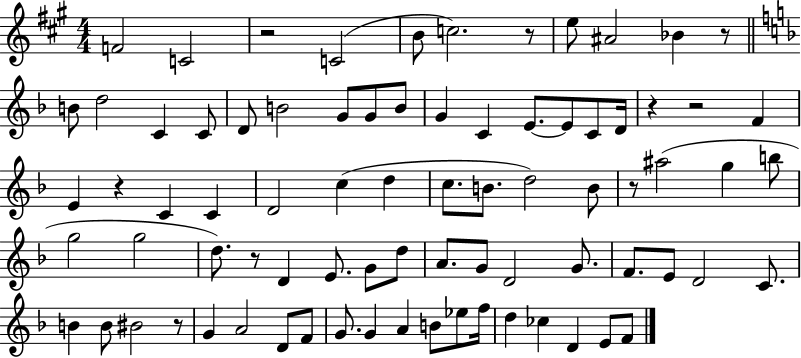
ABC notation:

X:1
T:
M:4/4
L:1/8
K:A
=F4 =C4 | z4 (=C4 | B =c6) z | e ^A4 _B2 z ||
K:Dm
=B d4 C2 C | D =B4 G G =B | G2 C2 E3/2- E C D/2 | z2 z4 F2 |
E2 z2 C2 C2 | D4 (c2 d2 | c3/2 =B3/2 d4) =B | z (^a4 g2 =b |
g4 g4 | d3/2) z D2 E3/2 G d | A3/2 G D4 G3/2 | F3/2 E D4 C3/2 |
=B2 =B ^B4 z | G2 A4 D F | G3/2 G2 A2 =B _e f/2 | d2 _c2 D2 E F |]